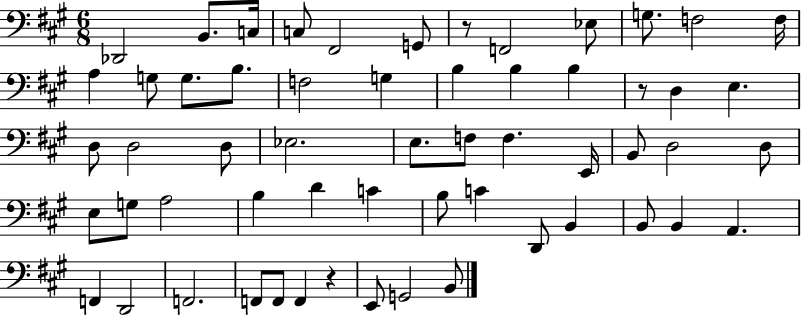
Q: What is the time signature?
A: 6/8